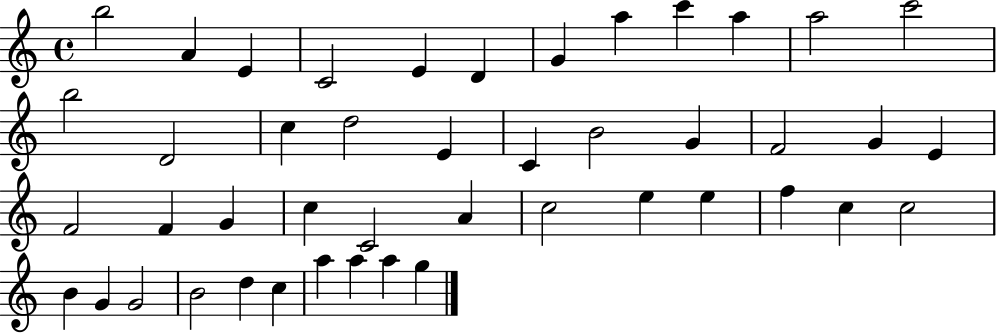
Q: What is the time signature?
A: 4/4